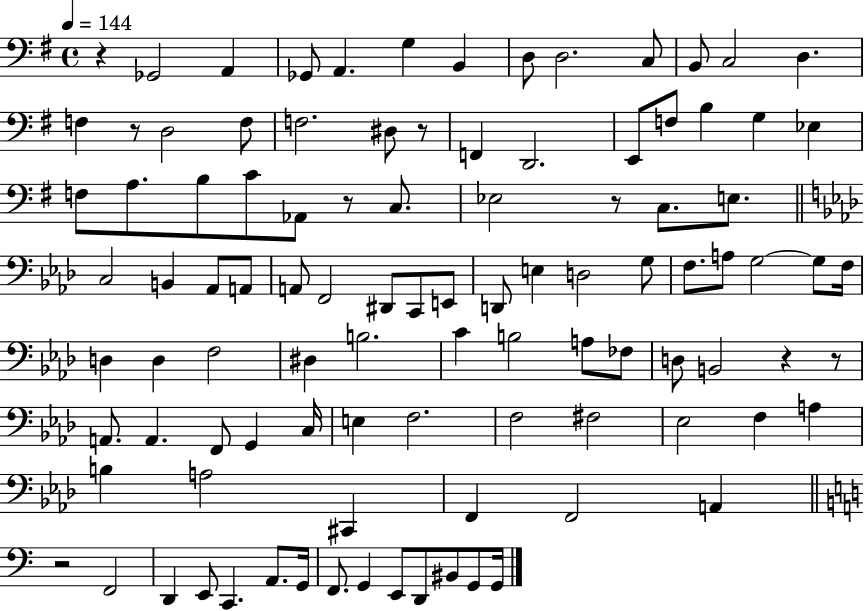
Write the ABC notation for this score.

X:1
T:
M:C
L:1/8
Q:1/4=144
K:G clef=bass
z2 _G,,4 A,,2 | _G,, A,,3 =G,2 B,,2 | D, D,6 C, | B,, C,4 D,3 |
=F,2 z D,4 =F, | =F,6 ^D, z | =F,,2 D,,6 | E,, =F, B,2 G,2 _E,2 |
=F, A,3/2 B, C _A,, z C,3/2 | _E,4 z C,3/2 =E,3/2 ||
K:Ab clef=bass
C,4 =B,,2 A,, =A,, | =A,, F,,4 ^D,, C,, =E,, | =D,, =E,2 =D,4 G, | F,3/2 =A, G,4- G, F,/2 |
=D,2 =D,2 F,4 | ^D,2 =B,6 | C2 =B,4 =A, _F, | =D, =B,,4 z2 z |
=A,,3/2 =A,,3 F,, G,,2 C,/2 | =E,2 F,6 | F,4 ^F,4 | E,4 F,2 =A,2 |
=B,2 =A,4 ^C,,2 | F,,2 F,,4 =A,,2 ||
K:C clef=bass
z4 F,,4 | D,,2 E,, C,,3 A,,3/2 G,,/2 | F,,3/2 G,,2 E,, D,, ^B,, G,, G,,/2 |]